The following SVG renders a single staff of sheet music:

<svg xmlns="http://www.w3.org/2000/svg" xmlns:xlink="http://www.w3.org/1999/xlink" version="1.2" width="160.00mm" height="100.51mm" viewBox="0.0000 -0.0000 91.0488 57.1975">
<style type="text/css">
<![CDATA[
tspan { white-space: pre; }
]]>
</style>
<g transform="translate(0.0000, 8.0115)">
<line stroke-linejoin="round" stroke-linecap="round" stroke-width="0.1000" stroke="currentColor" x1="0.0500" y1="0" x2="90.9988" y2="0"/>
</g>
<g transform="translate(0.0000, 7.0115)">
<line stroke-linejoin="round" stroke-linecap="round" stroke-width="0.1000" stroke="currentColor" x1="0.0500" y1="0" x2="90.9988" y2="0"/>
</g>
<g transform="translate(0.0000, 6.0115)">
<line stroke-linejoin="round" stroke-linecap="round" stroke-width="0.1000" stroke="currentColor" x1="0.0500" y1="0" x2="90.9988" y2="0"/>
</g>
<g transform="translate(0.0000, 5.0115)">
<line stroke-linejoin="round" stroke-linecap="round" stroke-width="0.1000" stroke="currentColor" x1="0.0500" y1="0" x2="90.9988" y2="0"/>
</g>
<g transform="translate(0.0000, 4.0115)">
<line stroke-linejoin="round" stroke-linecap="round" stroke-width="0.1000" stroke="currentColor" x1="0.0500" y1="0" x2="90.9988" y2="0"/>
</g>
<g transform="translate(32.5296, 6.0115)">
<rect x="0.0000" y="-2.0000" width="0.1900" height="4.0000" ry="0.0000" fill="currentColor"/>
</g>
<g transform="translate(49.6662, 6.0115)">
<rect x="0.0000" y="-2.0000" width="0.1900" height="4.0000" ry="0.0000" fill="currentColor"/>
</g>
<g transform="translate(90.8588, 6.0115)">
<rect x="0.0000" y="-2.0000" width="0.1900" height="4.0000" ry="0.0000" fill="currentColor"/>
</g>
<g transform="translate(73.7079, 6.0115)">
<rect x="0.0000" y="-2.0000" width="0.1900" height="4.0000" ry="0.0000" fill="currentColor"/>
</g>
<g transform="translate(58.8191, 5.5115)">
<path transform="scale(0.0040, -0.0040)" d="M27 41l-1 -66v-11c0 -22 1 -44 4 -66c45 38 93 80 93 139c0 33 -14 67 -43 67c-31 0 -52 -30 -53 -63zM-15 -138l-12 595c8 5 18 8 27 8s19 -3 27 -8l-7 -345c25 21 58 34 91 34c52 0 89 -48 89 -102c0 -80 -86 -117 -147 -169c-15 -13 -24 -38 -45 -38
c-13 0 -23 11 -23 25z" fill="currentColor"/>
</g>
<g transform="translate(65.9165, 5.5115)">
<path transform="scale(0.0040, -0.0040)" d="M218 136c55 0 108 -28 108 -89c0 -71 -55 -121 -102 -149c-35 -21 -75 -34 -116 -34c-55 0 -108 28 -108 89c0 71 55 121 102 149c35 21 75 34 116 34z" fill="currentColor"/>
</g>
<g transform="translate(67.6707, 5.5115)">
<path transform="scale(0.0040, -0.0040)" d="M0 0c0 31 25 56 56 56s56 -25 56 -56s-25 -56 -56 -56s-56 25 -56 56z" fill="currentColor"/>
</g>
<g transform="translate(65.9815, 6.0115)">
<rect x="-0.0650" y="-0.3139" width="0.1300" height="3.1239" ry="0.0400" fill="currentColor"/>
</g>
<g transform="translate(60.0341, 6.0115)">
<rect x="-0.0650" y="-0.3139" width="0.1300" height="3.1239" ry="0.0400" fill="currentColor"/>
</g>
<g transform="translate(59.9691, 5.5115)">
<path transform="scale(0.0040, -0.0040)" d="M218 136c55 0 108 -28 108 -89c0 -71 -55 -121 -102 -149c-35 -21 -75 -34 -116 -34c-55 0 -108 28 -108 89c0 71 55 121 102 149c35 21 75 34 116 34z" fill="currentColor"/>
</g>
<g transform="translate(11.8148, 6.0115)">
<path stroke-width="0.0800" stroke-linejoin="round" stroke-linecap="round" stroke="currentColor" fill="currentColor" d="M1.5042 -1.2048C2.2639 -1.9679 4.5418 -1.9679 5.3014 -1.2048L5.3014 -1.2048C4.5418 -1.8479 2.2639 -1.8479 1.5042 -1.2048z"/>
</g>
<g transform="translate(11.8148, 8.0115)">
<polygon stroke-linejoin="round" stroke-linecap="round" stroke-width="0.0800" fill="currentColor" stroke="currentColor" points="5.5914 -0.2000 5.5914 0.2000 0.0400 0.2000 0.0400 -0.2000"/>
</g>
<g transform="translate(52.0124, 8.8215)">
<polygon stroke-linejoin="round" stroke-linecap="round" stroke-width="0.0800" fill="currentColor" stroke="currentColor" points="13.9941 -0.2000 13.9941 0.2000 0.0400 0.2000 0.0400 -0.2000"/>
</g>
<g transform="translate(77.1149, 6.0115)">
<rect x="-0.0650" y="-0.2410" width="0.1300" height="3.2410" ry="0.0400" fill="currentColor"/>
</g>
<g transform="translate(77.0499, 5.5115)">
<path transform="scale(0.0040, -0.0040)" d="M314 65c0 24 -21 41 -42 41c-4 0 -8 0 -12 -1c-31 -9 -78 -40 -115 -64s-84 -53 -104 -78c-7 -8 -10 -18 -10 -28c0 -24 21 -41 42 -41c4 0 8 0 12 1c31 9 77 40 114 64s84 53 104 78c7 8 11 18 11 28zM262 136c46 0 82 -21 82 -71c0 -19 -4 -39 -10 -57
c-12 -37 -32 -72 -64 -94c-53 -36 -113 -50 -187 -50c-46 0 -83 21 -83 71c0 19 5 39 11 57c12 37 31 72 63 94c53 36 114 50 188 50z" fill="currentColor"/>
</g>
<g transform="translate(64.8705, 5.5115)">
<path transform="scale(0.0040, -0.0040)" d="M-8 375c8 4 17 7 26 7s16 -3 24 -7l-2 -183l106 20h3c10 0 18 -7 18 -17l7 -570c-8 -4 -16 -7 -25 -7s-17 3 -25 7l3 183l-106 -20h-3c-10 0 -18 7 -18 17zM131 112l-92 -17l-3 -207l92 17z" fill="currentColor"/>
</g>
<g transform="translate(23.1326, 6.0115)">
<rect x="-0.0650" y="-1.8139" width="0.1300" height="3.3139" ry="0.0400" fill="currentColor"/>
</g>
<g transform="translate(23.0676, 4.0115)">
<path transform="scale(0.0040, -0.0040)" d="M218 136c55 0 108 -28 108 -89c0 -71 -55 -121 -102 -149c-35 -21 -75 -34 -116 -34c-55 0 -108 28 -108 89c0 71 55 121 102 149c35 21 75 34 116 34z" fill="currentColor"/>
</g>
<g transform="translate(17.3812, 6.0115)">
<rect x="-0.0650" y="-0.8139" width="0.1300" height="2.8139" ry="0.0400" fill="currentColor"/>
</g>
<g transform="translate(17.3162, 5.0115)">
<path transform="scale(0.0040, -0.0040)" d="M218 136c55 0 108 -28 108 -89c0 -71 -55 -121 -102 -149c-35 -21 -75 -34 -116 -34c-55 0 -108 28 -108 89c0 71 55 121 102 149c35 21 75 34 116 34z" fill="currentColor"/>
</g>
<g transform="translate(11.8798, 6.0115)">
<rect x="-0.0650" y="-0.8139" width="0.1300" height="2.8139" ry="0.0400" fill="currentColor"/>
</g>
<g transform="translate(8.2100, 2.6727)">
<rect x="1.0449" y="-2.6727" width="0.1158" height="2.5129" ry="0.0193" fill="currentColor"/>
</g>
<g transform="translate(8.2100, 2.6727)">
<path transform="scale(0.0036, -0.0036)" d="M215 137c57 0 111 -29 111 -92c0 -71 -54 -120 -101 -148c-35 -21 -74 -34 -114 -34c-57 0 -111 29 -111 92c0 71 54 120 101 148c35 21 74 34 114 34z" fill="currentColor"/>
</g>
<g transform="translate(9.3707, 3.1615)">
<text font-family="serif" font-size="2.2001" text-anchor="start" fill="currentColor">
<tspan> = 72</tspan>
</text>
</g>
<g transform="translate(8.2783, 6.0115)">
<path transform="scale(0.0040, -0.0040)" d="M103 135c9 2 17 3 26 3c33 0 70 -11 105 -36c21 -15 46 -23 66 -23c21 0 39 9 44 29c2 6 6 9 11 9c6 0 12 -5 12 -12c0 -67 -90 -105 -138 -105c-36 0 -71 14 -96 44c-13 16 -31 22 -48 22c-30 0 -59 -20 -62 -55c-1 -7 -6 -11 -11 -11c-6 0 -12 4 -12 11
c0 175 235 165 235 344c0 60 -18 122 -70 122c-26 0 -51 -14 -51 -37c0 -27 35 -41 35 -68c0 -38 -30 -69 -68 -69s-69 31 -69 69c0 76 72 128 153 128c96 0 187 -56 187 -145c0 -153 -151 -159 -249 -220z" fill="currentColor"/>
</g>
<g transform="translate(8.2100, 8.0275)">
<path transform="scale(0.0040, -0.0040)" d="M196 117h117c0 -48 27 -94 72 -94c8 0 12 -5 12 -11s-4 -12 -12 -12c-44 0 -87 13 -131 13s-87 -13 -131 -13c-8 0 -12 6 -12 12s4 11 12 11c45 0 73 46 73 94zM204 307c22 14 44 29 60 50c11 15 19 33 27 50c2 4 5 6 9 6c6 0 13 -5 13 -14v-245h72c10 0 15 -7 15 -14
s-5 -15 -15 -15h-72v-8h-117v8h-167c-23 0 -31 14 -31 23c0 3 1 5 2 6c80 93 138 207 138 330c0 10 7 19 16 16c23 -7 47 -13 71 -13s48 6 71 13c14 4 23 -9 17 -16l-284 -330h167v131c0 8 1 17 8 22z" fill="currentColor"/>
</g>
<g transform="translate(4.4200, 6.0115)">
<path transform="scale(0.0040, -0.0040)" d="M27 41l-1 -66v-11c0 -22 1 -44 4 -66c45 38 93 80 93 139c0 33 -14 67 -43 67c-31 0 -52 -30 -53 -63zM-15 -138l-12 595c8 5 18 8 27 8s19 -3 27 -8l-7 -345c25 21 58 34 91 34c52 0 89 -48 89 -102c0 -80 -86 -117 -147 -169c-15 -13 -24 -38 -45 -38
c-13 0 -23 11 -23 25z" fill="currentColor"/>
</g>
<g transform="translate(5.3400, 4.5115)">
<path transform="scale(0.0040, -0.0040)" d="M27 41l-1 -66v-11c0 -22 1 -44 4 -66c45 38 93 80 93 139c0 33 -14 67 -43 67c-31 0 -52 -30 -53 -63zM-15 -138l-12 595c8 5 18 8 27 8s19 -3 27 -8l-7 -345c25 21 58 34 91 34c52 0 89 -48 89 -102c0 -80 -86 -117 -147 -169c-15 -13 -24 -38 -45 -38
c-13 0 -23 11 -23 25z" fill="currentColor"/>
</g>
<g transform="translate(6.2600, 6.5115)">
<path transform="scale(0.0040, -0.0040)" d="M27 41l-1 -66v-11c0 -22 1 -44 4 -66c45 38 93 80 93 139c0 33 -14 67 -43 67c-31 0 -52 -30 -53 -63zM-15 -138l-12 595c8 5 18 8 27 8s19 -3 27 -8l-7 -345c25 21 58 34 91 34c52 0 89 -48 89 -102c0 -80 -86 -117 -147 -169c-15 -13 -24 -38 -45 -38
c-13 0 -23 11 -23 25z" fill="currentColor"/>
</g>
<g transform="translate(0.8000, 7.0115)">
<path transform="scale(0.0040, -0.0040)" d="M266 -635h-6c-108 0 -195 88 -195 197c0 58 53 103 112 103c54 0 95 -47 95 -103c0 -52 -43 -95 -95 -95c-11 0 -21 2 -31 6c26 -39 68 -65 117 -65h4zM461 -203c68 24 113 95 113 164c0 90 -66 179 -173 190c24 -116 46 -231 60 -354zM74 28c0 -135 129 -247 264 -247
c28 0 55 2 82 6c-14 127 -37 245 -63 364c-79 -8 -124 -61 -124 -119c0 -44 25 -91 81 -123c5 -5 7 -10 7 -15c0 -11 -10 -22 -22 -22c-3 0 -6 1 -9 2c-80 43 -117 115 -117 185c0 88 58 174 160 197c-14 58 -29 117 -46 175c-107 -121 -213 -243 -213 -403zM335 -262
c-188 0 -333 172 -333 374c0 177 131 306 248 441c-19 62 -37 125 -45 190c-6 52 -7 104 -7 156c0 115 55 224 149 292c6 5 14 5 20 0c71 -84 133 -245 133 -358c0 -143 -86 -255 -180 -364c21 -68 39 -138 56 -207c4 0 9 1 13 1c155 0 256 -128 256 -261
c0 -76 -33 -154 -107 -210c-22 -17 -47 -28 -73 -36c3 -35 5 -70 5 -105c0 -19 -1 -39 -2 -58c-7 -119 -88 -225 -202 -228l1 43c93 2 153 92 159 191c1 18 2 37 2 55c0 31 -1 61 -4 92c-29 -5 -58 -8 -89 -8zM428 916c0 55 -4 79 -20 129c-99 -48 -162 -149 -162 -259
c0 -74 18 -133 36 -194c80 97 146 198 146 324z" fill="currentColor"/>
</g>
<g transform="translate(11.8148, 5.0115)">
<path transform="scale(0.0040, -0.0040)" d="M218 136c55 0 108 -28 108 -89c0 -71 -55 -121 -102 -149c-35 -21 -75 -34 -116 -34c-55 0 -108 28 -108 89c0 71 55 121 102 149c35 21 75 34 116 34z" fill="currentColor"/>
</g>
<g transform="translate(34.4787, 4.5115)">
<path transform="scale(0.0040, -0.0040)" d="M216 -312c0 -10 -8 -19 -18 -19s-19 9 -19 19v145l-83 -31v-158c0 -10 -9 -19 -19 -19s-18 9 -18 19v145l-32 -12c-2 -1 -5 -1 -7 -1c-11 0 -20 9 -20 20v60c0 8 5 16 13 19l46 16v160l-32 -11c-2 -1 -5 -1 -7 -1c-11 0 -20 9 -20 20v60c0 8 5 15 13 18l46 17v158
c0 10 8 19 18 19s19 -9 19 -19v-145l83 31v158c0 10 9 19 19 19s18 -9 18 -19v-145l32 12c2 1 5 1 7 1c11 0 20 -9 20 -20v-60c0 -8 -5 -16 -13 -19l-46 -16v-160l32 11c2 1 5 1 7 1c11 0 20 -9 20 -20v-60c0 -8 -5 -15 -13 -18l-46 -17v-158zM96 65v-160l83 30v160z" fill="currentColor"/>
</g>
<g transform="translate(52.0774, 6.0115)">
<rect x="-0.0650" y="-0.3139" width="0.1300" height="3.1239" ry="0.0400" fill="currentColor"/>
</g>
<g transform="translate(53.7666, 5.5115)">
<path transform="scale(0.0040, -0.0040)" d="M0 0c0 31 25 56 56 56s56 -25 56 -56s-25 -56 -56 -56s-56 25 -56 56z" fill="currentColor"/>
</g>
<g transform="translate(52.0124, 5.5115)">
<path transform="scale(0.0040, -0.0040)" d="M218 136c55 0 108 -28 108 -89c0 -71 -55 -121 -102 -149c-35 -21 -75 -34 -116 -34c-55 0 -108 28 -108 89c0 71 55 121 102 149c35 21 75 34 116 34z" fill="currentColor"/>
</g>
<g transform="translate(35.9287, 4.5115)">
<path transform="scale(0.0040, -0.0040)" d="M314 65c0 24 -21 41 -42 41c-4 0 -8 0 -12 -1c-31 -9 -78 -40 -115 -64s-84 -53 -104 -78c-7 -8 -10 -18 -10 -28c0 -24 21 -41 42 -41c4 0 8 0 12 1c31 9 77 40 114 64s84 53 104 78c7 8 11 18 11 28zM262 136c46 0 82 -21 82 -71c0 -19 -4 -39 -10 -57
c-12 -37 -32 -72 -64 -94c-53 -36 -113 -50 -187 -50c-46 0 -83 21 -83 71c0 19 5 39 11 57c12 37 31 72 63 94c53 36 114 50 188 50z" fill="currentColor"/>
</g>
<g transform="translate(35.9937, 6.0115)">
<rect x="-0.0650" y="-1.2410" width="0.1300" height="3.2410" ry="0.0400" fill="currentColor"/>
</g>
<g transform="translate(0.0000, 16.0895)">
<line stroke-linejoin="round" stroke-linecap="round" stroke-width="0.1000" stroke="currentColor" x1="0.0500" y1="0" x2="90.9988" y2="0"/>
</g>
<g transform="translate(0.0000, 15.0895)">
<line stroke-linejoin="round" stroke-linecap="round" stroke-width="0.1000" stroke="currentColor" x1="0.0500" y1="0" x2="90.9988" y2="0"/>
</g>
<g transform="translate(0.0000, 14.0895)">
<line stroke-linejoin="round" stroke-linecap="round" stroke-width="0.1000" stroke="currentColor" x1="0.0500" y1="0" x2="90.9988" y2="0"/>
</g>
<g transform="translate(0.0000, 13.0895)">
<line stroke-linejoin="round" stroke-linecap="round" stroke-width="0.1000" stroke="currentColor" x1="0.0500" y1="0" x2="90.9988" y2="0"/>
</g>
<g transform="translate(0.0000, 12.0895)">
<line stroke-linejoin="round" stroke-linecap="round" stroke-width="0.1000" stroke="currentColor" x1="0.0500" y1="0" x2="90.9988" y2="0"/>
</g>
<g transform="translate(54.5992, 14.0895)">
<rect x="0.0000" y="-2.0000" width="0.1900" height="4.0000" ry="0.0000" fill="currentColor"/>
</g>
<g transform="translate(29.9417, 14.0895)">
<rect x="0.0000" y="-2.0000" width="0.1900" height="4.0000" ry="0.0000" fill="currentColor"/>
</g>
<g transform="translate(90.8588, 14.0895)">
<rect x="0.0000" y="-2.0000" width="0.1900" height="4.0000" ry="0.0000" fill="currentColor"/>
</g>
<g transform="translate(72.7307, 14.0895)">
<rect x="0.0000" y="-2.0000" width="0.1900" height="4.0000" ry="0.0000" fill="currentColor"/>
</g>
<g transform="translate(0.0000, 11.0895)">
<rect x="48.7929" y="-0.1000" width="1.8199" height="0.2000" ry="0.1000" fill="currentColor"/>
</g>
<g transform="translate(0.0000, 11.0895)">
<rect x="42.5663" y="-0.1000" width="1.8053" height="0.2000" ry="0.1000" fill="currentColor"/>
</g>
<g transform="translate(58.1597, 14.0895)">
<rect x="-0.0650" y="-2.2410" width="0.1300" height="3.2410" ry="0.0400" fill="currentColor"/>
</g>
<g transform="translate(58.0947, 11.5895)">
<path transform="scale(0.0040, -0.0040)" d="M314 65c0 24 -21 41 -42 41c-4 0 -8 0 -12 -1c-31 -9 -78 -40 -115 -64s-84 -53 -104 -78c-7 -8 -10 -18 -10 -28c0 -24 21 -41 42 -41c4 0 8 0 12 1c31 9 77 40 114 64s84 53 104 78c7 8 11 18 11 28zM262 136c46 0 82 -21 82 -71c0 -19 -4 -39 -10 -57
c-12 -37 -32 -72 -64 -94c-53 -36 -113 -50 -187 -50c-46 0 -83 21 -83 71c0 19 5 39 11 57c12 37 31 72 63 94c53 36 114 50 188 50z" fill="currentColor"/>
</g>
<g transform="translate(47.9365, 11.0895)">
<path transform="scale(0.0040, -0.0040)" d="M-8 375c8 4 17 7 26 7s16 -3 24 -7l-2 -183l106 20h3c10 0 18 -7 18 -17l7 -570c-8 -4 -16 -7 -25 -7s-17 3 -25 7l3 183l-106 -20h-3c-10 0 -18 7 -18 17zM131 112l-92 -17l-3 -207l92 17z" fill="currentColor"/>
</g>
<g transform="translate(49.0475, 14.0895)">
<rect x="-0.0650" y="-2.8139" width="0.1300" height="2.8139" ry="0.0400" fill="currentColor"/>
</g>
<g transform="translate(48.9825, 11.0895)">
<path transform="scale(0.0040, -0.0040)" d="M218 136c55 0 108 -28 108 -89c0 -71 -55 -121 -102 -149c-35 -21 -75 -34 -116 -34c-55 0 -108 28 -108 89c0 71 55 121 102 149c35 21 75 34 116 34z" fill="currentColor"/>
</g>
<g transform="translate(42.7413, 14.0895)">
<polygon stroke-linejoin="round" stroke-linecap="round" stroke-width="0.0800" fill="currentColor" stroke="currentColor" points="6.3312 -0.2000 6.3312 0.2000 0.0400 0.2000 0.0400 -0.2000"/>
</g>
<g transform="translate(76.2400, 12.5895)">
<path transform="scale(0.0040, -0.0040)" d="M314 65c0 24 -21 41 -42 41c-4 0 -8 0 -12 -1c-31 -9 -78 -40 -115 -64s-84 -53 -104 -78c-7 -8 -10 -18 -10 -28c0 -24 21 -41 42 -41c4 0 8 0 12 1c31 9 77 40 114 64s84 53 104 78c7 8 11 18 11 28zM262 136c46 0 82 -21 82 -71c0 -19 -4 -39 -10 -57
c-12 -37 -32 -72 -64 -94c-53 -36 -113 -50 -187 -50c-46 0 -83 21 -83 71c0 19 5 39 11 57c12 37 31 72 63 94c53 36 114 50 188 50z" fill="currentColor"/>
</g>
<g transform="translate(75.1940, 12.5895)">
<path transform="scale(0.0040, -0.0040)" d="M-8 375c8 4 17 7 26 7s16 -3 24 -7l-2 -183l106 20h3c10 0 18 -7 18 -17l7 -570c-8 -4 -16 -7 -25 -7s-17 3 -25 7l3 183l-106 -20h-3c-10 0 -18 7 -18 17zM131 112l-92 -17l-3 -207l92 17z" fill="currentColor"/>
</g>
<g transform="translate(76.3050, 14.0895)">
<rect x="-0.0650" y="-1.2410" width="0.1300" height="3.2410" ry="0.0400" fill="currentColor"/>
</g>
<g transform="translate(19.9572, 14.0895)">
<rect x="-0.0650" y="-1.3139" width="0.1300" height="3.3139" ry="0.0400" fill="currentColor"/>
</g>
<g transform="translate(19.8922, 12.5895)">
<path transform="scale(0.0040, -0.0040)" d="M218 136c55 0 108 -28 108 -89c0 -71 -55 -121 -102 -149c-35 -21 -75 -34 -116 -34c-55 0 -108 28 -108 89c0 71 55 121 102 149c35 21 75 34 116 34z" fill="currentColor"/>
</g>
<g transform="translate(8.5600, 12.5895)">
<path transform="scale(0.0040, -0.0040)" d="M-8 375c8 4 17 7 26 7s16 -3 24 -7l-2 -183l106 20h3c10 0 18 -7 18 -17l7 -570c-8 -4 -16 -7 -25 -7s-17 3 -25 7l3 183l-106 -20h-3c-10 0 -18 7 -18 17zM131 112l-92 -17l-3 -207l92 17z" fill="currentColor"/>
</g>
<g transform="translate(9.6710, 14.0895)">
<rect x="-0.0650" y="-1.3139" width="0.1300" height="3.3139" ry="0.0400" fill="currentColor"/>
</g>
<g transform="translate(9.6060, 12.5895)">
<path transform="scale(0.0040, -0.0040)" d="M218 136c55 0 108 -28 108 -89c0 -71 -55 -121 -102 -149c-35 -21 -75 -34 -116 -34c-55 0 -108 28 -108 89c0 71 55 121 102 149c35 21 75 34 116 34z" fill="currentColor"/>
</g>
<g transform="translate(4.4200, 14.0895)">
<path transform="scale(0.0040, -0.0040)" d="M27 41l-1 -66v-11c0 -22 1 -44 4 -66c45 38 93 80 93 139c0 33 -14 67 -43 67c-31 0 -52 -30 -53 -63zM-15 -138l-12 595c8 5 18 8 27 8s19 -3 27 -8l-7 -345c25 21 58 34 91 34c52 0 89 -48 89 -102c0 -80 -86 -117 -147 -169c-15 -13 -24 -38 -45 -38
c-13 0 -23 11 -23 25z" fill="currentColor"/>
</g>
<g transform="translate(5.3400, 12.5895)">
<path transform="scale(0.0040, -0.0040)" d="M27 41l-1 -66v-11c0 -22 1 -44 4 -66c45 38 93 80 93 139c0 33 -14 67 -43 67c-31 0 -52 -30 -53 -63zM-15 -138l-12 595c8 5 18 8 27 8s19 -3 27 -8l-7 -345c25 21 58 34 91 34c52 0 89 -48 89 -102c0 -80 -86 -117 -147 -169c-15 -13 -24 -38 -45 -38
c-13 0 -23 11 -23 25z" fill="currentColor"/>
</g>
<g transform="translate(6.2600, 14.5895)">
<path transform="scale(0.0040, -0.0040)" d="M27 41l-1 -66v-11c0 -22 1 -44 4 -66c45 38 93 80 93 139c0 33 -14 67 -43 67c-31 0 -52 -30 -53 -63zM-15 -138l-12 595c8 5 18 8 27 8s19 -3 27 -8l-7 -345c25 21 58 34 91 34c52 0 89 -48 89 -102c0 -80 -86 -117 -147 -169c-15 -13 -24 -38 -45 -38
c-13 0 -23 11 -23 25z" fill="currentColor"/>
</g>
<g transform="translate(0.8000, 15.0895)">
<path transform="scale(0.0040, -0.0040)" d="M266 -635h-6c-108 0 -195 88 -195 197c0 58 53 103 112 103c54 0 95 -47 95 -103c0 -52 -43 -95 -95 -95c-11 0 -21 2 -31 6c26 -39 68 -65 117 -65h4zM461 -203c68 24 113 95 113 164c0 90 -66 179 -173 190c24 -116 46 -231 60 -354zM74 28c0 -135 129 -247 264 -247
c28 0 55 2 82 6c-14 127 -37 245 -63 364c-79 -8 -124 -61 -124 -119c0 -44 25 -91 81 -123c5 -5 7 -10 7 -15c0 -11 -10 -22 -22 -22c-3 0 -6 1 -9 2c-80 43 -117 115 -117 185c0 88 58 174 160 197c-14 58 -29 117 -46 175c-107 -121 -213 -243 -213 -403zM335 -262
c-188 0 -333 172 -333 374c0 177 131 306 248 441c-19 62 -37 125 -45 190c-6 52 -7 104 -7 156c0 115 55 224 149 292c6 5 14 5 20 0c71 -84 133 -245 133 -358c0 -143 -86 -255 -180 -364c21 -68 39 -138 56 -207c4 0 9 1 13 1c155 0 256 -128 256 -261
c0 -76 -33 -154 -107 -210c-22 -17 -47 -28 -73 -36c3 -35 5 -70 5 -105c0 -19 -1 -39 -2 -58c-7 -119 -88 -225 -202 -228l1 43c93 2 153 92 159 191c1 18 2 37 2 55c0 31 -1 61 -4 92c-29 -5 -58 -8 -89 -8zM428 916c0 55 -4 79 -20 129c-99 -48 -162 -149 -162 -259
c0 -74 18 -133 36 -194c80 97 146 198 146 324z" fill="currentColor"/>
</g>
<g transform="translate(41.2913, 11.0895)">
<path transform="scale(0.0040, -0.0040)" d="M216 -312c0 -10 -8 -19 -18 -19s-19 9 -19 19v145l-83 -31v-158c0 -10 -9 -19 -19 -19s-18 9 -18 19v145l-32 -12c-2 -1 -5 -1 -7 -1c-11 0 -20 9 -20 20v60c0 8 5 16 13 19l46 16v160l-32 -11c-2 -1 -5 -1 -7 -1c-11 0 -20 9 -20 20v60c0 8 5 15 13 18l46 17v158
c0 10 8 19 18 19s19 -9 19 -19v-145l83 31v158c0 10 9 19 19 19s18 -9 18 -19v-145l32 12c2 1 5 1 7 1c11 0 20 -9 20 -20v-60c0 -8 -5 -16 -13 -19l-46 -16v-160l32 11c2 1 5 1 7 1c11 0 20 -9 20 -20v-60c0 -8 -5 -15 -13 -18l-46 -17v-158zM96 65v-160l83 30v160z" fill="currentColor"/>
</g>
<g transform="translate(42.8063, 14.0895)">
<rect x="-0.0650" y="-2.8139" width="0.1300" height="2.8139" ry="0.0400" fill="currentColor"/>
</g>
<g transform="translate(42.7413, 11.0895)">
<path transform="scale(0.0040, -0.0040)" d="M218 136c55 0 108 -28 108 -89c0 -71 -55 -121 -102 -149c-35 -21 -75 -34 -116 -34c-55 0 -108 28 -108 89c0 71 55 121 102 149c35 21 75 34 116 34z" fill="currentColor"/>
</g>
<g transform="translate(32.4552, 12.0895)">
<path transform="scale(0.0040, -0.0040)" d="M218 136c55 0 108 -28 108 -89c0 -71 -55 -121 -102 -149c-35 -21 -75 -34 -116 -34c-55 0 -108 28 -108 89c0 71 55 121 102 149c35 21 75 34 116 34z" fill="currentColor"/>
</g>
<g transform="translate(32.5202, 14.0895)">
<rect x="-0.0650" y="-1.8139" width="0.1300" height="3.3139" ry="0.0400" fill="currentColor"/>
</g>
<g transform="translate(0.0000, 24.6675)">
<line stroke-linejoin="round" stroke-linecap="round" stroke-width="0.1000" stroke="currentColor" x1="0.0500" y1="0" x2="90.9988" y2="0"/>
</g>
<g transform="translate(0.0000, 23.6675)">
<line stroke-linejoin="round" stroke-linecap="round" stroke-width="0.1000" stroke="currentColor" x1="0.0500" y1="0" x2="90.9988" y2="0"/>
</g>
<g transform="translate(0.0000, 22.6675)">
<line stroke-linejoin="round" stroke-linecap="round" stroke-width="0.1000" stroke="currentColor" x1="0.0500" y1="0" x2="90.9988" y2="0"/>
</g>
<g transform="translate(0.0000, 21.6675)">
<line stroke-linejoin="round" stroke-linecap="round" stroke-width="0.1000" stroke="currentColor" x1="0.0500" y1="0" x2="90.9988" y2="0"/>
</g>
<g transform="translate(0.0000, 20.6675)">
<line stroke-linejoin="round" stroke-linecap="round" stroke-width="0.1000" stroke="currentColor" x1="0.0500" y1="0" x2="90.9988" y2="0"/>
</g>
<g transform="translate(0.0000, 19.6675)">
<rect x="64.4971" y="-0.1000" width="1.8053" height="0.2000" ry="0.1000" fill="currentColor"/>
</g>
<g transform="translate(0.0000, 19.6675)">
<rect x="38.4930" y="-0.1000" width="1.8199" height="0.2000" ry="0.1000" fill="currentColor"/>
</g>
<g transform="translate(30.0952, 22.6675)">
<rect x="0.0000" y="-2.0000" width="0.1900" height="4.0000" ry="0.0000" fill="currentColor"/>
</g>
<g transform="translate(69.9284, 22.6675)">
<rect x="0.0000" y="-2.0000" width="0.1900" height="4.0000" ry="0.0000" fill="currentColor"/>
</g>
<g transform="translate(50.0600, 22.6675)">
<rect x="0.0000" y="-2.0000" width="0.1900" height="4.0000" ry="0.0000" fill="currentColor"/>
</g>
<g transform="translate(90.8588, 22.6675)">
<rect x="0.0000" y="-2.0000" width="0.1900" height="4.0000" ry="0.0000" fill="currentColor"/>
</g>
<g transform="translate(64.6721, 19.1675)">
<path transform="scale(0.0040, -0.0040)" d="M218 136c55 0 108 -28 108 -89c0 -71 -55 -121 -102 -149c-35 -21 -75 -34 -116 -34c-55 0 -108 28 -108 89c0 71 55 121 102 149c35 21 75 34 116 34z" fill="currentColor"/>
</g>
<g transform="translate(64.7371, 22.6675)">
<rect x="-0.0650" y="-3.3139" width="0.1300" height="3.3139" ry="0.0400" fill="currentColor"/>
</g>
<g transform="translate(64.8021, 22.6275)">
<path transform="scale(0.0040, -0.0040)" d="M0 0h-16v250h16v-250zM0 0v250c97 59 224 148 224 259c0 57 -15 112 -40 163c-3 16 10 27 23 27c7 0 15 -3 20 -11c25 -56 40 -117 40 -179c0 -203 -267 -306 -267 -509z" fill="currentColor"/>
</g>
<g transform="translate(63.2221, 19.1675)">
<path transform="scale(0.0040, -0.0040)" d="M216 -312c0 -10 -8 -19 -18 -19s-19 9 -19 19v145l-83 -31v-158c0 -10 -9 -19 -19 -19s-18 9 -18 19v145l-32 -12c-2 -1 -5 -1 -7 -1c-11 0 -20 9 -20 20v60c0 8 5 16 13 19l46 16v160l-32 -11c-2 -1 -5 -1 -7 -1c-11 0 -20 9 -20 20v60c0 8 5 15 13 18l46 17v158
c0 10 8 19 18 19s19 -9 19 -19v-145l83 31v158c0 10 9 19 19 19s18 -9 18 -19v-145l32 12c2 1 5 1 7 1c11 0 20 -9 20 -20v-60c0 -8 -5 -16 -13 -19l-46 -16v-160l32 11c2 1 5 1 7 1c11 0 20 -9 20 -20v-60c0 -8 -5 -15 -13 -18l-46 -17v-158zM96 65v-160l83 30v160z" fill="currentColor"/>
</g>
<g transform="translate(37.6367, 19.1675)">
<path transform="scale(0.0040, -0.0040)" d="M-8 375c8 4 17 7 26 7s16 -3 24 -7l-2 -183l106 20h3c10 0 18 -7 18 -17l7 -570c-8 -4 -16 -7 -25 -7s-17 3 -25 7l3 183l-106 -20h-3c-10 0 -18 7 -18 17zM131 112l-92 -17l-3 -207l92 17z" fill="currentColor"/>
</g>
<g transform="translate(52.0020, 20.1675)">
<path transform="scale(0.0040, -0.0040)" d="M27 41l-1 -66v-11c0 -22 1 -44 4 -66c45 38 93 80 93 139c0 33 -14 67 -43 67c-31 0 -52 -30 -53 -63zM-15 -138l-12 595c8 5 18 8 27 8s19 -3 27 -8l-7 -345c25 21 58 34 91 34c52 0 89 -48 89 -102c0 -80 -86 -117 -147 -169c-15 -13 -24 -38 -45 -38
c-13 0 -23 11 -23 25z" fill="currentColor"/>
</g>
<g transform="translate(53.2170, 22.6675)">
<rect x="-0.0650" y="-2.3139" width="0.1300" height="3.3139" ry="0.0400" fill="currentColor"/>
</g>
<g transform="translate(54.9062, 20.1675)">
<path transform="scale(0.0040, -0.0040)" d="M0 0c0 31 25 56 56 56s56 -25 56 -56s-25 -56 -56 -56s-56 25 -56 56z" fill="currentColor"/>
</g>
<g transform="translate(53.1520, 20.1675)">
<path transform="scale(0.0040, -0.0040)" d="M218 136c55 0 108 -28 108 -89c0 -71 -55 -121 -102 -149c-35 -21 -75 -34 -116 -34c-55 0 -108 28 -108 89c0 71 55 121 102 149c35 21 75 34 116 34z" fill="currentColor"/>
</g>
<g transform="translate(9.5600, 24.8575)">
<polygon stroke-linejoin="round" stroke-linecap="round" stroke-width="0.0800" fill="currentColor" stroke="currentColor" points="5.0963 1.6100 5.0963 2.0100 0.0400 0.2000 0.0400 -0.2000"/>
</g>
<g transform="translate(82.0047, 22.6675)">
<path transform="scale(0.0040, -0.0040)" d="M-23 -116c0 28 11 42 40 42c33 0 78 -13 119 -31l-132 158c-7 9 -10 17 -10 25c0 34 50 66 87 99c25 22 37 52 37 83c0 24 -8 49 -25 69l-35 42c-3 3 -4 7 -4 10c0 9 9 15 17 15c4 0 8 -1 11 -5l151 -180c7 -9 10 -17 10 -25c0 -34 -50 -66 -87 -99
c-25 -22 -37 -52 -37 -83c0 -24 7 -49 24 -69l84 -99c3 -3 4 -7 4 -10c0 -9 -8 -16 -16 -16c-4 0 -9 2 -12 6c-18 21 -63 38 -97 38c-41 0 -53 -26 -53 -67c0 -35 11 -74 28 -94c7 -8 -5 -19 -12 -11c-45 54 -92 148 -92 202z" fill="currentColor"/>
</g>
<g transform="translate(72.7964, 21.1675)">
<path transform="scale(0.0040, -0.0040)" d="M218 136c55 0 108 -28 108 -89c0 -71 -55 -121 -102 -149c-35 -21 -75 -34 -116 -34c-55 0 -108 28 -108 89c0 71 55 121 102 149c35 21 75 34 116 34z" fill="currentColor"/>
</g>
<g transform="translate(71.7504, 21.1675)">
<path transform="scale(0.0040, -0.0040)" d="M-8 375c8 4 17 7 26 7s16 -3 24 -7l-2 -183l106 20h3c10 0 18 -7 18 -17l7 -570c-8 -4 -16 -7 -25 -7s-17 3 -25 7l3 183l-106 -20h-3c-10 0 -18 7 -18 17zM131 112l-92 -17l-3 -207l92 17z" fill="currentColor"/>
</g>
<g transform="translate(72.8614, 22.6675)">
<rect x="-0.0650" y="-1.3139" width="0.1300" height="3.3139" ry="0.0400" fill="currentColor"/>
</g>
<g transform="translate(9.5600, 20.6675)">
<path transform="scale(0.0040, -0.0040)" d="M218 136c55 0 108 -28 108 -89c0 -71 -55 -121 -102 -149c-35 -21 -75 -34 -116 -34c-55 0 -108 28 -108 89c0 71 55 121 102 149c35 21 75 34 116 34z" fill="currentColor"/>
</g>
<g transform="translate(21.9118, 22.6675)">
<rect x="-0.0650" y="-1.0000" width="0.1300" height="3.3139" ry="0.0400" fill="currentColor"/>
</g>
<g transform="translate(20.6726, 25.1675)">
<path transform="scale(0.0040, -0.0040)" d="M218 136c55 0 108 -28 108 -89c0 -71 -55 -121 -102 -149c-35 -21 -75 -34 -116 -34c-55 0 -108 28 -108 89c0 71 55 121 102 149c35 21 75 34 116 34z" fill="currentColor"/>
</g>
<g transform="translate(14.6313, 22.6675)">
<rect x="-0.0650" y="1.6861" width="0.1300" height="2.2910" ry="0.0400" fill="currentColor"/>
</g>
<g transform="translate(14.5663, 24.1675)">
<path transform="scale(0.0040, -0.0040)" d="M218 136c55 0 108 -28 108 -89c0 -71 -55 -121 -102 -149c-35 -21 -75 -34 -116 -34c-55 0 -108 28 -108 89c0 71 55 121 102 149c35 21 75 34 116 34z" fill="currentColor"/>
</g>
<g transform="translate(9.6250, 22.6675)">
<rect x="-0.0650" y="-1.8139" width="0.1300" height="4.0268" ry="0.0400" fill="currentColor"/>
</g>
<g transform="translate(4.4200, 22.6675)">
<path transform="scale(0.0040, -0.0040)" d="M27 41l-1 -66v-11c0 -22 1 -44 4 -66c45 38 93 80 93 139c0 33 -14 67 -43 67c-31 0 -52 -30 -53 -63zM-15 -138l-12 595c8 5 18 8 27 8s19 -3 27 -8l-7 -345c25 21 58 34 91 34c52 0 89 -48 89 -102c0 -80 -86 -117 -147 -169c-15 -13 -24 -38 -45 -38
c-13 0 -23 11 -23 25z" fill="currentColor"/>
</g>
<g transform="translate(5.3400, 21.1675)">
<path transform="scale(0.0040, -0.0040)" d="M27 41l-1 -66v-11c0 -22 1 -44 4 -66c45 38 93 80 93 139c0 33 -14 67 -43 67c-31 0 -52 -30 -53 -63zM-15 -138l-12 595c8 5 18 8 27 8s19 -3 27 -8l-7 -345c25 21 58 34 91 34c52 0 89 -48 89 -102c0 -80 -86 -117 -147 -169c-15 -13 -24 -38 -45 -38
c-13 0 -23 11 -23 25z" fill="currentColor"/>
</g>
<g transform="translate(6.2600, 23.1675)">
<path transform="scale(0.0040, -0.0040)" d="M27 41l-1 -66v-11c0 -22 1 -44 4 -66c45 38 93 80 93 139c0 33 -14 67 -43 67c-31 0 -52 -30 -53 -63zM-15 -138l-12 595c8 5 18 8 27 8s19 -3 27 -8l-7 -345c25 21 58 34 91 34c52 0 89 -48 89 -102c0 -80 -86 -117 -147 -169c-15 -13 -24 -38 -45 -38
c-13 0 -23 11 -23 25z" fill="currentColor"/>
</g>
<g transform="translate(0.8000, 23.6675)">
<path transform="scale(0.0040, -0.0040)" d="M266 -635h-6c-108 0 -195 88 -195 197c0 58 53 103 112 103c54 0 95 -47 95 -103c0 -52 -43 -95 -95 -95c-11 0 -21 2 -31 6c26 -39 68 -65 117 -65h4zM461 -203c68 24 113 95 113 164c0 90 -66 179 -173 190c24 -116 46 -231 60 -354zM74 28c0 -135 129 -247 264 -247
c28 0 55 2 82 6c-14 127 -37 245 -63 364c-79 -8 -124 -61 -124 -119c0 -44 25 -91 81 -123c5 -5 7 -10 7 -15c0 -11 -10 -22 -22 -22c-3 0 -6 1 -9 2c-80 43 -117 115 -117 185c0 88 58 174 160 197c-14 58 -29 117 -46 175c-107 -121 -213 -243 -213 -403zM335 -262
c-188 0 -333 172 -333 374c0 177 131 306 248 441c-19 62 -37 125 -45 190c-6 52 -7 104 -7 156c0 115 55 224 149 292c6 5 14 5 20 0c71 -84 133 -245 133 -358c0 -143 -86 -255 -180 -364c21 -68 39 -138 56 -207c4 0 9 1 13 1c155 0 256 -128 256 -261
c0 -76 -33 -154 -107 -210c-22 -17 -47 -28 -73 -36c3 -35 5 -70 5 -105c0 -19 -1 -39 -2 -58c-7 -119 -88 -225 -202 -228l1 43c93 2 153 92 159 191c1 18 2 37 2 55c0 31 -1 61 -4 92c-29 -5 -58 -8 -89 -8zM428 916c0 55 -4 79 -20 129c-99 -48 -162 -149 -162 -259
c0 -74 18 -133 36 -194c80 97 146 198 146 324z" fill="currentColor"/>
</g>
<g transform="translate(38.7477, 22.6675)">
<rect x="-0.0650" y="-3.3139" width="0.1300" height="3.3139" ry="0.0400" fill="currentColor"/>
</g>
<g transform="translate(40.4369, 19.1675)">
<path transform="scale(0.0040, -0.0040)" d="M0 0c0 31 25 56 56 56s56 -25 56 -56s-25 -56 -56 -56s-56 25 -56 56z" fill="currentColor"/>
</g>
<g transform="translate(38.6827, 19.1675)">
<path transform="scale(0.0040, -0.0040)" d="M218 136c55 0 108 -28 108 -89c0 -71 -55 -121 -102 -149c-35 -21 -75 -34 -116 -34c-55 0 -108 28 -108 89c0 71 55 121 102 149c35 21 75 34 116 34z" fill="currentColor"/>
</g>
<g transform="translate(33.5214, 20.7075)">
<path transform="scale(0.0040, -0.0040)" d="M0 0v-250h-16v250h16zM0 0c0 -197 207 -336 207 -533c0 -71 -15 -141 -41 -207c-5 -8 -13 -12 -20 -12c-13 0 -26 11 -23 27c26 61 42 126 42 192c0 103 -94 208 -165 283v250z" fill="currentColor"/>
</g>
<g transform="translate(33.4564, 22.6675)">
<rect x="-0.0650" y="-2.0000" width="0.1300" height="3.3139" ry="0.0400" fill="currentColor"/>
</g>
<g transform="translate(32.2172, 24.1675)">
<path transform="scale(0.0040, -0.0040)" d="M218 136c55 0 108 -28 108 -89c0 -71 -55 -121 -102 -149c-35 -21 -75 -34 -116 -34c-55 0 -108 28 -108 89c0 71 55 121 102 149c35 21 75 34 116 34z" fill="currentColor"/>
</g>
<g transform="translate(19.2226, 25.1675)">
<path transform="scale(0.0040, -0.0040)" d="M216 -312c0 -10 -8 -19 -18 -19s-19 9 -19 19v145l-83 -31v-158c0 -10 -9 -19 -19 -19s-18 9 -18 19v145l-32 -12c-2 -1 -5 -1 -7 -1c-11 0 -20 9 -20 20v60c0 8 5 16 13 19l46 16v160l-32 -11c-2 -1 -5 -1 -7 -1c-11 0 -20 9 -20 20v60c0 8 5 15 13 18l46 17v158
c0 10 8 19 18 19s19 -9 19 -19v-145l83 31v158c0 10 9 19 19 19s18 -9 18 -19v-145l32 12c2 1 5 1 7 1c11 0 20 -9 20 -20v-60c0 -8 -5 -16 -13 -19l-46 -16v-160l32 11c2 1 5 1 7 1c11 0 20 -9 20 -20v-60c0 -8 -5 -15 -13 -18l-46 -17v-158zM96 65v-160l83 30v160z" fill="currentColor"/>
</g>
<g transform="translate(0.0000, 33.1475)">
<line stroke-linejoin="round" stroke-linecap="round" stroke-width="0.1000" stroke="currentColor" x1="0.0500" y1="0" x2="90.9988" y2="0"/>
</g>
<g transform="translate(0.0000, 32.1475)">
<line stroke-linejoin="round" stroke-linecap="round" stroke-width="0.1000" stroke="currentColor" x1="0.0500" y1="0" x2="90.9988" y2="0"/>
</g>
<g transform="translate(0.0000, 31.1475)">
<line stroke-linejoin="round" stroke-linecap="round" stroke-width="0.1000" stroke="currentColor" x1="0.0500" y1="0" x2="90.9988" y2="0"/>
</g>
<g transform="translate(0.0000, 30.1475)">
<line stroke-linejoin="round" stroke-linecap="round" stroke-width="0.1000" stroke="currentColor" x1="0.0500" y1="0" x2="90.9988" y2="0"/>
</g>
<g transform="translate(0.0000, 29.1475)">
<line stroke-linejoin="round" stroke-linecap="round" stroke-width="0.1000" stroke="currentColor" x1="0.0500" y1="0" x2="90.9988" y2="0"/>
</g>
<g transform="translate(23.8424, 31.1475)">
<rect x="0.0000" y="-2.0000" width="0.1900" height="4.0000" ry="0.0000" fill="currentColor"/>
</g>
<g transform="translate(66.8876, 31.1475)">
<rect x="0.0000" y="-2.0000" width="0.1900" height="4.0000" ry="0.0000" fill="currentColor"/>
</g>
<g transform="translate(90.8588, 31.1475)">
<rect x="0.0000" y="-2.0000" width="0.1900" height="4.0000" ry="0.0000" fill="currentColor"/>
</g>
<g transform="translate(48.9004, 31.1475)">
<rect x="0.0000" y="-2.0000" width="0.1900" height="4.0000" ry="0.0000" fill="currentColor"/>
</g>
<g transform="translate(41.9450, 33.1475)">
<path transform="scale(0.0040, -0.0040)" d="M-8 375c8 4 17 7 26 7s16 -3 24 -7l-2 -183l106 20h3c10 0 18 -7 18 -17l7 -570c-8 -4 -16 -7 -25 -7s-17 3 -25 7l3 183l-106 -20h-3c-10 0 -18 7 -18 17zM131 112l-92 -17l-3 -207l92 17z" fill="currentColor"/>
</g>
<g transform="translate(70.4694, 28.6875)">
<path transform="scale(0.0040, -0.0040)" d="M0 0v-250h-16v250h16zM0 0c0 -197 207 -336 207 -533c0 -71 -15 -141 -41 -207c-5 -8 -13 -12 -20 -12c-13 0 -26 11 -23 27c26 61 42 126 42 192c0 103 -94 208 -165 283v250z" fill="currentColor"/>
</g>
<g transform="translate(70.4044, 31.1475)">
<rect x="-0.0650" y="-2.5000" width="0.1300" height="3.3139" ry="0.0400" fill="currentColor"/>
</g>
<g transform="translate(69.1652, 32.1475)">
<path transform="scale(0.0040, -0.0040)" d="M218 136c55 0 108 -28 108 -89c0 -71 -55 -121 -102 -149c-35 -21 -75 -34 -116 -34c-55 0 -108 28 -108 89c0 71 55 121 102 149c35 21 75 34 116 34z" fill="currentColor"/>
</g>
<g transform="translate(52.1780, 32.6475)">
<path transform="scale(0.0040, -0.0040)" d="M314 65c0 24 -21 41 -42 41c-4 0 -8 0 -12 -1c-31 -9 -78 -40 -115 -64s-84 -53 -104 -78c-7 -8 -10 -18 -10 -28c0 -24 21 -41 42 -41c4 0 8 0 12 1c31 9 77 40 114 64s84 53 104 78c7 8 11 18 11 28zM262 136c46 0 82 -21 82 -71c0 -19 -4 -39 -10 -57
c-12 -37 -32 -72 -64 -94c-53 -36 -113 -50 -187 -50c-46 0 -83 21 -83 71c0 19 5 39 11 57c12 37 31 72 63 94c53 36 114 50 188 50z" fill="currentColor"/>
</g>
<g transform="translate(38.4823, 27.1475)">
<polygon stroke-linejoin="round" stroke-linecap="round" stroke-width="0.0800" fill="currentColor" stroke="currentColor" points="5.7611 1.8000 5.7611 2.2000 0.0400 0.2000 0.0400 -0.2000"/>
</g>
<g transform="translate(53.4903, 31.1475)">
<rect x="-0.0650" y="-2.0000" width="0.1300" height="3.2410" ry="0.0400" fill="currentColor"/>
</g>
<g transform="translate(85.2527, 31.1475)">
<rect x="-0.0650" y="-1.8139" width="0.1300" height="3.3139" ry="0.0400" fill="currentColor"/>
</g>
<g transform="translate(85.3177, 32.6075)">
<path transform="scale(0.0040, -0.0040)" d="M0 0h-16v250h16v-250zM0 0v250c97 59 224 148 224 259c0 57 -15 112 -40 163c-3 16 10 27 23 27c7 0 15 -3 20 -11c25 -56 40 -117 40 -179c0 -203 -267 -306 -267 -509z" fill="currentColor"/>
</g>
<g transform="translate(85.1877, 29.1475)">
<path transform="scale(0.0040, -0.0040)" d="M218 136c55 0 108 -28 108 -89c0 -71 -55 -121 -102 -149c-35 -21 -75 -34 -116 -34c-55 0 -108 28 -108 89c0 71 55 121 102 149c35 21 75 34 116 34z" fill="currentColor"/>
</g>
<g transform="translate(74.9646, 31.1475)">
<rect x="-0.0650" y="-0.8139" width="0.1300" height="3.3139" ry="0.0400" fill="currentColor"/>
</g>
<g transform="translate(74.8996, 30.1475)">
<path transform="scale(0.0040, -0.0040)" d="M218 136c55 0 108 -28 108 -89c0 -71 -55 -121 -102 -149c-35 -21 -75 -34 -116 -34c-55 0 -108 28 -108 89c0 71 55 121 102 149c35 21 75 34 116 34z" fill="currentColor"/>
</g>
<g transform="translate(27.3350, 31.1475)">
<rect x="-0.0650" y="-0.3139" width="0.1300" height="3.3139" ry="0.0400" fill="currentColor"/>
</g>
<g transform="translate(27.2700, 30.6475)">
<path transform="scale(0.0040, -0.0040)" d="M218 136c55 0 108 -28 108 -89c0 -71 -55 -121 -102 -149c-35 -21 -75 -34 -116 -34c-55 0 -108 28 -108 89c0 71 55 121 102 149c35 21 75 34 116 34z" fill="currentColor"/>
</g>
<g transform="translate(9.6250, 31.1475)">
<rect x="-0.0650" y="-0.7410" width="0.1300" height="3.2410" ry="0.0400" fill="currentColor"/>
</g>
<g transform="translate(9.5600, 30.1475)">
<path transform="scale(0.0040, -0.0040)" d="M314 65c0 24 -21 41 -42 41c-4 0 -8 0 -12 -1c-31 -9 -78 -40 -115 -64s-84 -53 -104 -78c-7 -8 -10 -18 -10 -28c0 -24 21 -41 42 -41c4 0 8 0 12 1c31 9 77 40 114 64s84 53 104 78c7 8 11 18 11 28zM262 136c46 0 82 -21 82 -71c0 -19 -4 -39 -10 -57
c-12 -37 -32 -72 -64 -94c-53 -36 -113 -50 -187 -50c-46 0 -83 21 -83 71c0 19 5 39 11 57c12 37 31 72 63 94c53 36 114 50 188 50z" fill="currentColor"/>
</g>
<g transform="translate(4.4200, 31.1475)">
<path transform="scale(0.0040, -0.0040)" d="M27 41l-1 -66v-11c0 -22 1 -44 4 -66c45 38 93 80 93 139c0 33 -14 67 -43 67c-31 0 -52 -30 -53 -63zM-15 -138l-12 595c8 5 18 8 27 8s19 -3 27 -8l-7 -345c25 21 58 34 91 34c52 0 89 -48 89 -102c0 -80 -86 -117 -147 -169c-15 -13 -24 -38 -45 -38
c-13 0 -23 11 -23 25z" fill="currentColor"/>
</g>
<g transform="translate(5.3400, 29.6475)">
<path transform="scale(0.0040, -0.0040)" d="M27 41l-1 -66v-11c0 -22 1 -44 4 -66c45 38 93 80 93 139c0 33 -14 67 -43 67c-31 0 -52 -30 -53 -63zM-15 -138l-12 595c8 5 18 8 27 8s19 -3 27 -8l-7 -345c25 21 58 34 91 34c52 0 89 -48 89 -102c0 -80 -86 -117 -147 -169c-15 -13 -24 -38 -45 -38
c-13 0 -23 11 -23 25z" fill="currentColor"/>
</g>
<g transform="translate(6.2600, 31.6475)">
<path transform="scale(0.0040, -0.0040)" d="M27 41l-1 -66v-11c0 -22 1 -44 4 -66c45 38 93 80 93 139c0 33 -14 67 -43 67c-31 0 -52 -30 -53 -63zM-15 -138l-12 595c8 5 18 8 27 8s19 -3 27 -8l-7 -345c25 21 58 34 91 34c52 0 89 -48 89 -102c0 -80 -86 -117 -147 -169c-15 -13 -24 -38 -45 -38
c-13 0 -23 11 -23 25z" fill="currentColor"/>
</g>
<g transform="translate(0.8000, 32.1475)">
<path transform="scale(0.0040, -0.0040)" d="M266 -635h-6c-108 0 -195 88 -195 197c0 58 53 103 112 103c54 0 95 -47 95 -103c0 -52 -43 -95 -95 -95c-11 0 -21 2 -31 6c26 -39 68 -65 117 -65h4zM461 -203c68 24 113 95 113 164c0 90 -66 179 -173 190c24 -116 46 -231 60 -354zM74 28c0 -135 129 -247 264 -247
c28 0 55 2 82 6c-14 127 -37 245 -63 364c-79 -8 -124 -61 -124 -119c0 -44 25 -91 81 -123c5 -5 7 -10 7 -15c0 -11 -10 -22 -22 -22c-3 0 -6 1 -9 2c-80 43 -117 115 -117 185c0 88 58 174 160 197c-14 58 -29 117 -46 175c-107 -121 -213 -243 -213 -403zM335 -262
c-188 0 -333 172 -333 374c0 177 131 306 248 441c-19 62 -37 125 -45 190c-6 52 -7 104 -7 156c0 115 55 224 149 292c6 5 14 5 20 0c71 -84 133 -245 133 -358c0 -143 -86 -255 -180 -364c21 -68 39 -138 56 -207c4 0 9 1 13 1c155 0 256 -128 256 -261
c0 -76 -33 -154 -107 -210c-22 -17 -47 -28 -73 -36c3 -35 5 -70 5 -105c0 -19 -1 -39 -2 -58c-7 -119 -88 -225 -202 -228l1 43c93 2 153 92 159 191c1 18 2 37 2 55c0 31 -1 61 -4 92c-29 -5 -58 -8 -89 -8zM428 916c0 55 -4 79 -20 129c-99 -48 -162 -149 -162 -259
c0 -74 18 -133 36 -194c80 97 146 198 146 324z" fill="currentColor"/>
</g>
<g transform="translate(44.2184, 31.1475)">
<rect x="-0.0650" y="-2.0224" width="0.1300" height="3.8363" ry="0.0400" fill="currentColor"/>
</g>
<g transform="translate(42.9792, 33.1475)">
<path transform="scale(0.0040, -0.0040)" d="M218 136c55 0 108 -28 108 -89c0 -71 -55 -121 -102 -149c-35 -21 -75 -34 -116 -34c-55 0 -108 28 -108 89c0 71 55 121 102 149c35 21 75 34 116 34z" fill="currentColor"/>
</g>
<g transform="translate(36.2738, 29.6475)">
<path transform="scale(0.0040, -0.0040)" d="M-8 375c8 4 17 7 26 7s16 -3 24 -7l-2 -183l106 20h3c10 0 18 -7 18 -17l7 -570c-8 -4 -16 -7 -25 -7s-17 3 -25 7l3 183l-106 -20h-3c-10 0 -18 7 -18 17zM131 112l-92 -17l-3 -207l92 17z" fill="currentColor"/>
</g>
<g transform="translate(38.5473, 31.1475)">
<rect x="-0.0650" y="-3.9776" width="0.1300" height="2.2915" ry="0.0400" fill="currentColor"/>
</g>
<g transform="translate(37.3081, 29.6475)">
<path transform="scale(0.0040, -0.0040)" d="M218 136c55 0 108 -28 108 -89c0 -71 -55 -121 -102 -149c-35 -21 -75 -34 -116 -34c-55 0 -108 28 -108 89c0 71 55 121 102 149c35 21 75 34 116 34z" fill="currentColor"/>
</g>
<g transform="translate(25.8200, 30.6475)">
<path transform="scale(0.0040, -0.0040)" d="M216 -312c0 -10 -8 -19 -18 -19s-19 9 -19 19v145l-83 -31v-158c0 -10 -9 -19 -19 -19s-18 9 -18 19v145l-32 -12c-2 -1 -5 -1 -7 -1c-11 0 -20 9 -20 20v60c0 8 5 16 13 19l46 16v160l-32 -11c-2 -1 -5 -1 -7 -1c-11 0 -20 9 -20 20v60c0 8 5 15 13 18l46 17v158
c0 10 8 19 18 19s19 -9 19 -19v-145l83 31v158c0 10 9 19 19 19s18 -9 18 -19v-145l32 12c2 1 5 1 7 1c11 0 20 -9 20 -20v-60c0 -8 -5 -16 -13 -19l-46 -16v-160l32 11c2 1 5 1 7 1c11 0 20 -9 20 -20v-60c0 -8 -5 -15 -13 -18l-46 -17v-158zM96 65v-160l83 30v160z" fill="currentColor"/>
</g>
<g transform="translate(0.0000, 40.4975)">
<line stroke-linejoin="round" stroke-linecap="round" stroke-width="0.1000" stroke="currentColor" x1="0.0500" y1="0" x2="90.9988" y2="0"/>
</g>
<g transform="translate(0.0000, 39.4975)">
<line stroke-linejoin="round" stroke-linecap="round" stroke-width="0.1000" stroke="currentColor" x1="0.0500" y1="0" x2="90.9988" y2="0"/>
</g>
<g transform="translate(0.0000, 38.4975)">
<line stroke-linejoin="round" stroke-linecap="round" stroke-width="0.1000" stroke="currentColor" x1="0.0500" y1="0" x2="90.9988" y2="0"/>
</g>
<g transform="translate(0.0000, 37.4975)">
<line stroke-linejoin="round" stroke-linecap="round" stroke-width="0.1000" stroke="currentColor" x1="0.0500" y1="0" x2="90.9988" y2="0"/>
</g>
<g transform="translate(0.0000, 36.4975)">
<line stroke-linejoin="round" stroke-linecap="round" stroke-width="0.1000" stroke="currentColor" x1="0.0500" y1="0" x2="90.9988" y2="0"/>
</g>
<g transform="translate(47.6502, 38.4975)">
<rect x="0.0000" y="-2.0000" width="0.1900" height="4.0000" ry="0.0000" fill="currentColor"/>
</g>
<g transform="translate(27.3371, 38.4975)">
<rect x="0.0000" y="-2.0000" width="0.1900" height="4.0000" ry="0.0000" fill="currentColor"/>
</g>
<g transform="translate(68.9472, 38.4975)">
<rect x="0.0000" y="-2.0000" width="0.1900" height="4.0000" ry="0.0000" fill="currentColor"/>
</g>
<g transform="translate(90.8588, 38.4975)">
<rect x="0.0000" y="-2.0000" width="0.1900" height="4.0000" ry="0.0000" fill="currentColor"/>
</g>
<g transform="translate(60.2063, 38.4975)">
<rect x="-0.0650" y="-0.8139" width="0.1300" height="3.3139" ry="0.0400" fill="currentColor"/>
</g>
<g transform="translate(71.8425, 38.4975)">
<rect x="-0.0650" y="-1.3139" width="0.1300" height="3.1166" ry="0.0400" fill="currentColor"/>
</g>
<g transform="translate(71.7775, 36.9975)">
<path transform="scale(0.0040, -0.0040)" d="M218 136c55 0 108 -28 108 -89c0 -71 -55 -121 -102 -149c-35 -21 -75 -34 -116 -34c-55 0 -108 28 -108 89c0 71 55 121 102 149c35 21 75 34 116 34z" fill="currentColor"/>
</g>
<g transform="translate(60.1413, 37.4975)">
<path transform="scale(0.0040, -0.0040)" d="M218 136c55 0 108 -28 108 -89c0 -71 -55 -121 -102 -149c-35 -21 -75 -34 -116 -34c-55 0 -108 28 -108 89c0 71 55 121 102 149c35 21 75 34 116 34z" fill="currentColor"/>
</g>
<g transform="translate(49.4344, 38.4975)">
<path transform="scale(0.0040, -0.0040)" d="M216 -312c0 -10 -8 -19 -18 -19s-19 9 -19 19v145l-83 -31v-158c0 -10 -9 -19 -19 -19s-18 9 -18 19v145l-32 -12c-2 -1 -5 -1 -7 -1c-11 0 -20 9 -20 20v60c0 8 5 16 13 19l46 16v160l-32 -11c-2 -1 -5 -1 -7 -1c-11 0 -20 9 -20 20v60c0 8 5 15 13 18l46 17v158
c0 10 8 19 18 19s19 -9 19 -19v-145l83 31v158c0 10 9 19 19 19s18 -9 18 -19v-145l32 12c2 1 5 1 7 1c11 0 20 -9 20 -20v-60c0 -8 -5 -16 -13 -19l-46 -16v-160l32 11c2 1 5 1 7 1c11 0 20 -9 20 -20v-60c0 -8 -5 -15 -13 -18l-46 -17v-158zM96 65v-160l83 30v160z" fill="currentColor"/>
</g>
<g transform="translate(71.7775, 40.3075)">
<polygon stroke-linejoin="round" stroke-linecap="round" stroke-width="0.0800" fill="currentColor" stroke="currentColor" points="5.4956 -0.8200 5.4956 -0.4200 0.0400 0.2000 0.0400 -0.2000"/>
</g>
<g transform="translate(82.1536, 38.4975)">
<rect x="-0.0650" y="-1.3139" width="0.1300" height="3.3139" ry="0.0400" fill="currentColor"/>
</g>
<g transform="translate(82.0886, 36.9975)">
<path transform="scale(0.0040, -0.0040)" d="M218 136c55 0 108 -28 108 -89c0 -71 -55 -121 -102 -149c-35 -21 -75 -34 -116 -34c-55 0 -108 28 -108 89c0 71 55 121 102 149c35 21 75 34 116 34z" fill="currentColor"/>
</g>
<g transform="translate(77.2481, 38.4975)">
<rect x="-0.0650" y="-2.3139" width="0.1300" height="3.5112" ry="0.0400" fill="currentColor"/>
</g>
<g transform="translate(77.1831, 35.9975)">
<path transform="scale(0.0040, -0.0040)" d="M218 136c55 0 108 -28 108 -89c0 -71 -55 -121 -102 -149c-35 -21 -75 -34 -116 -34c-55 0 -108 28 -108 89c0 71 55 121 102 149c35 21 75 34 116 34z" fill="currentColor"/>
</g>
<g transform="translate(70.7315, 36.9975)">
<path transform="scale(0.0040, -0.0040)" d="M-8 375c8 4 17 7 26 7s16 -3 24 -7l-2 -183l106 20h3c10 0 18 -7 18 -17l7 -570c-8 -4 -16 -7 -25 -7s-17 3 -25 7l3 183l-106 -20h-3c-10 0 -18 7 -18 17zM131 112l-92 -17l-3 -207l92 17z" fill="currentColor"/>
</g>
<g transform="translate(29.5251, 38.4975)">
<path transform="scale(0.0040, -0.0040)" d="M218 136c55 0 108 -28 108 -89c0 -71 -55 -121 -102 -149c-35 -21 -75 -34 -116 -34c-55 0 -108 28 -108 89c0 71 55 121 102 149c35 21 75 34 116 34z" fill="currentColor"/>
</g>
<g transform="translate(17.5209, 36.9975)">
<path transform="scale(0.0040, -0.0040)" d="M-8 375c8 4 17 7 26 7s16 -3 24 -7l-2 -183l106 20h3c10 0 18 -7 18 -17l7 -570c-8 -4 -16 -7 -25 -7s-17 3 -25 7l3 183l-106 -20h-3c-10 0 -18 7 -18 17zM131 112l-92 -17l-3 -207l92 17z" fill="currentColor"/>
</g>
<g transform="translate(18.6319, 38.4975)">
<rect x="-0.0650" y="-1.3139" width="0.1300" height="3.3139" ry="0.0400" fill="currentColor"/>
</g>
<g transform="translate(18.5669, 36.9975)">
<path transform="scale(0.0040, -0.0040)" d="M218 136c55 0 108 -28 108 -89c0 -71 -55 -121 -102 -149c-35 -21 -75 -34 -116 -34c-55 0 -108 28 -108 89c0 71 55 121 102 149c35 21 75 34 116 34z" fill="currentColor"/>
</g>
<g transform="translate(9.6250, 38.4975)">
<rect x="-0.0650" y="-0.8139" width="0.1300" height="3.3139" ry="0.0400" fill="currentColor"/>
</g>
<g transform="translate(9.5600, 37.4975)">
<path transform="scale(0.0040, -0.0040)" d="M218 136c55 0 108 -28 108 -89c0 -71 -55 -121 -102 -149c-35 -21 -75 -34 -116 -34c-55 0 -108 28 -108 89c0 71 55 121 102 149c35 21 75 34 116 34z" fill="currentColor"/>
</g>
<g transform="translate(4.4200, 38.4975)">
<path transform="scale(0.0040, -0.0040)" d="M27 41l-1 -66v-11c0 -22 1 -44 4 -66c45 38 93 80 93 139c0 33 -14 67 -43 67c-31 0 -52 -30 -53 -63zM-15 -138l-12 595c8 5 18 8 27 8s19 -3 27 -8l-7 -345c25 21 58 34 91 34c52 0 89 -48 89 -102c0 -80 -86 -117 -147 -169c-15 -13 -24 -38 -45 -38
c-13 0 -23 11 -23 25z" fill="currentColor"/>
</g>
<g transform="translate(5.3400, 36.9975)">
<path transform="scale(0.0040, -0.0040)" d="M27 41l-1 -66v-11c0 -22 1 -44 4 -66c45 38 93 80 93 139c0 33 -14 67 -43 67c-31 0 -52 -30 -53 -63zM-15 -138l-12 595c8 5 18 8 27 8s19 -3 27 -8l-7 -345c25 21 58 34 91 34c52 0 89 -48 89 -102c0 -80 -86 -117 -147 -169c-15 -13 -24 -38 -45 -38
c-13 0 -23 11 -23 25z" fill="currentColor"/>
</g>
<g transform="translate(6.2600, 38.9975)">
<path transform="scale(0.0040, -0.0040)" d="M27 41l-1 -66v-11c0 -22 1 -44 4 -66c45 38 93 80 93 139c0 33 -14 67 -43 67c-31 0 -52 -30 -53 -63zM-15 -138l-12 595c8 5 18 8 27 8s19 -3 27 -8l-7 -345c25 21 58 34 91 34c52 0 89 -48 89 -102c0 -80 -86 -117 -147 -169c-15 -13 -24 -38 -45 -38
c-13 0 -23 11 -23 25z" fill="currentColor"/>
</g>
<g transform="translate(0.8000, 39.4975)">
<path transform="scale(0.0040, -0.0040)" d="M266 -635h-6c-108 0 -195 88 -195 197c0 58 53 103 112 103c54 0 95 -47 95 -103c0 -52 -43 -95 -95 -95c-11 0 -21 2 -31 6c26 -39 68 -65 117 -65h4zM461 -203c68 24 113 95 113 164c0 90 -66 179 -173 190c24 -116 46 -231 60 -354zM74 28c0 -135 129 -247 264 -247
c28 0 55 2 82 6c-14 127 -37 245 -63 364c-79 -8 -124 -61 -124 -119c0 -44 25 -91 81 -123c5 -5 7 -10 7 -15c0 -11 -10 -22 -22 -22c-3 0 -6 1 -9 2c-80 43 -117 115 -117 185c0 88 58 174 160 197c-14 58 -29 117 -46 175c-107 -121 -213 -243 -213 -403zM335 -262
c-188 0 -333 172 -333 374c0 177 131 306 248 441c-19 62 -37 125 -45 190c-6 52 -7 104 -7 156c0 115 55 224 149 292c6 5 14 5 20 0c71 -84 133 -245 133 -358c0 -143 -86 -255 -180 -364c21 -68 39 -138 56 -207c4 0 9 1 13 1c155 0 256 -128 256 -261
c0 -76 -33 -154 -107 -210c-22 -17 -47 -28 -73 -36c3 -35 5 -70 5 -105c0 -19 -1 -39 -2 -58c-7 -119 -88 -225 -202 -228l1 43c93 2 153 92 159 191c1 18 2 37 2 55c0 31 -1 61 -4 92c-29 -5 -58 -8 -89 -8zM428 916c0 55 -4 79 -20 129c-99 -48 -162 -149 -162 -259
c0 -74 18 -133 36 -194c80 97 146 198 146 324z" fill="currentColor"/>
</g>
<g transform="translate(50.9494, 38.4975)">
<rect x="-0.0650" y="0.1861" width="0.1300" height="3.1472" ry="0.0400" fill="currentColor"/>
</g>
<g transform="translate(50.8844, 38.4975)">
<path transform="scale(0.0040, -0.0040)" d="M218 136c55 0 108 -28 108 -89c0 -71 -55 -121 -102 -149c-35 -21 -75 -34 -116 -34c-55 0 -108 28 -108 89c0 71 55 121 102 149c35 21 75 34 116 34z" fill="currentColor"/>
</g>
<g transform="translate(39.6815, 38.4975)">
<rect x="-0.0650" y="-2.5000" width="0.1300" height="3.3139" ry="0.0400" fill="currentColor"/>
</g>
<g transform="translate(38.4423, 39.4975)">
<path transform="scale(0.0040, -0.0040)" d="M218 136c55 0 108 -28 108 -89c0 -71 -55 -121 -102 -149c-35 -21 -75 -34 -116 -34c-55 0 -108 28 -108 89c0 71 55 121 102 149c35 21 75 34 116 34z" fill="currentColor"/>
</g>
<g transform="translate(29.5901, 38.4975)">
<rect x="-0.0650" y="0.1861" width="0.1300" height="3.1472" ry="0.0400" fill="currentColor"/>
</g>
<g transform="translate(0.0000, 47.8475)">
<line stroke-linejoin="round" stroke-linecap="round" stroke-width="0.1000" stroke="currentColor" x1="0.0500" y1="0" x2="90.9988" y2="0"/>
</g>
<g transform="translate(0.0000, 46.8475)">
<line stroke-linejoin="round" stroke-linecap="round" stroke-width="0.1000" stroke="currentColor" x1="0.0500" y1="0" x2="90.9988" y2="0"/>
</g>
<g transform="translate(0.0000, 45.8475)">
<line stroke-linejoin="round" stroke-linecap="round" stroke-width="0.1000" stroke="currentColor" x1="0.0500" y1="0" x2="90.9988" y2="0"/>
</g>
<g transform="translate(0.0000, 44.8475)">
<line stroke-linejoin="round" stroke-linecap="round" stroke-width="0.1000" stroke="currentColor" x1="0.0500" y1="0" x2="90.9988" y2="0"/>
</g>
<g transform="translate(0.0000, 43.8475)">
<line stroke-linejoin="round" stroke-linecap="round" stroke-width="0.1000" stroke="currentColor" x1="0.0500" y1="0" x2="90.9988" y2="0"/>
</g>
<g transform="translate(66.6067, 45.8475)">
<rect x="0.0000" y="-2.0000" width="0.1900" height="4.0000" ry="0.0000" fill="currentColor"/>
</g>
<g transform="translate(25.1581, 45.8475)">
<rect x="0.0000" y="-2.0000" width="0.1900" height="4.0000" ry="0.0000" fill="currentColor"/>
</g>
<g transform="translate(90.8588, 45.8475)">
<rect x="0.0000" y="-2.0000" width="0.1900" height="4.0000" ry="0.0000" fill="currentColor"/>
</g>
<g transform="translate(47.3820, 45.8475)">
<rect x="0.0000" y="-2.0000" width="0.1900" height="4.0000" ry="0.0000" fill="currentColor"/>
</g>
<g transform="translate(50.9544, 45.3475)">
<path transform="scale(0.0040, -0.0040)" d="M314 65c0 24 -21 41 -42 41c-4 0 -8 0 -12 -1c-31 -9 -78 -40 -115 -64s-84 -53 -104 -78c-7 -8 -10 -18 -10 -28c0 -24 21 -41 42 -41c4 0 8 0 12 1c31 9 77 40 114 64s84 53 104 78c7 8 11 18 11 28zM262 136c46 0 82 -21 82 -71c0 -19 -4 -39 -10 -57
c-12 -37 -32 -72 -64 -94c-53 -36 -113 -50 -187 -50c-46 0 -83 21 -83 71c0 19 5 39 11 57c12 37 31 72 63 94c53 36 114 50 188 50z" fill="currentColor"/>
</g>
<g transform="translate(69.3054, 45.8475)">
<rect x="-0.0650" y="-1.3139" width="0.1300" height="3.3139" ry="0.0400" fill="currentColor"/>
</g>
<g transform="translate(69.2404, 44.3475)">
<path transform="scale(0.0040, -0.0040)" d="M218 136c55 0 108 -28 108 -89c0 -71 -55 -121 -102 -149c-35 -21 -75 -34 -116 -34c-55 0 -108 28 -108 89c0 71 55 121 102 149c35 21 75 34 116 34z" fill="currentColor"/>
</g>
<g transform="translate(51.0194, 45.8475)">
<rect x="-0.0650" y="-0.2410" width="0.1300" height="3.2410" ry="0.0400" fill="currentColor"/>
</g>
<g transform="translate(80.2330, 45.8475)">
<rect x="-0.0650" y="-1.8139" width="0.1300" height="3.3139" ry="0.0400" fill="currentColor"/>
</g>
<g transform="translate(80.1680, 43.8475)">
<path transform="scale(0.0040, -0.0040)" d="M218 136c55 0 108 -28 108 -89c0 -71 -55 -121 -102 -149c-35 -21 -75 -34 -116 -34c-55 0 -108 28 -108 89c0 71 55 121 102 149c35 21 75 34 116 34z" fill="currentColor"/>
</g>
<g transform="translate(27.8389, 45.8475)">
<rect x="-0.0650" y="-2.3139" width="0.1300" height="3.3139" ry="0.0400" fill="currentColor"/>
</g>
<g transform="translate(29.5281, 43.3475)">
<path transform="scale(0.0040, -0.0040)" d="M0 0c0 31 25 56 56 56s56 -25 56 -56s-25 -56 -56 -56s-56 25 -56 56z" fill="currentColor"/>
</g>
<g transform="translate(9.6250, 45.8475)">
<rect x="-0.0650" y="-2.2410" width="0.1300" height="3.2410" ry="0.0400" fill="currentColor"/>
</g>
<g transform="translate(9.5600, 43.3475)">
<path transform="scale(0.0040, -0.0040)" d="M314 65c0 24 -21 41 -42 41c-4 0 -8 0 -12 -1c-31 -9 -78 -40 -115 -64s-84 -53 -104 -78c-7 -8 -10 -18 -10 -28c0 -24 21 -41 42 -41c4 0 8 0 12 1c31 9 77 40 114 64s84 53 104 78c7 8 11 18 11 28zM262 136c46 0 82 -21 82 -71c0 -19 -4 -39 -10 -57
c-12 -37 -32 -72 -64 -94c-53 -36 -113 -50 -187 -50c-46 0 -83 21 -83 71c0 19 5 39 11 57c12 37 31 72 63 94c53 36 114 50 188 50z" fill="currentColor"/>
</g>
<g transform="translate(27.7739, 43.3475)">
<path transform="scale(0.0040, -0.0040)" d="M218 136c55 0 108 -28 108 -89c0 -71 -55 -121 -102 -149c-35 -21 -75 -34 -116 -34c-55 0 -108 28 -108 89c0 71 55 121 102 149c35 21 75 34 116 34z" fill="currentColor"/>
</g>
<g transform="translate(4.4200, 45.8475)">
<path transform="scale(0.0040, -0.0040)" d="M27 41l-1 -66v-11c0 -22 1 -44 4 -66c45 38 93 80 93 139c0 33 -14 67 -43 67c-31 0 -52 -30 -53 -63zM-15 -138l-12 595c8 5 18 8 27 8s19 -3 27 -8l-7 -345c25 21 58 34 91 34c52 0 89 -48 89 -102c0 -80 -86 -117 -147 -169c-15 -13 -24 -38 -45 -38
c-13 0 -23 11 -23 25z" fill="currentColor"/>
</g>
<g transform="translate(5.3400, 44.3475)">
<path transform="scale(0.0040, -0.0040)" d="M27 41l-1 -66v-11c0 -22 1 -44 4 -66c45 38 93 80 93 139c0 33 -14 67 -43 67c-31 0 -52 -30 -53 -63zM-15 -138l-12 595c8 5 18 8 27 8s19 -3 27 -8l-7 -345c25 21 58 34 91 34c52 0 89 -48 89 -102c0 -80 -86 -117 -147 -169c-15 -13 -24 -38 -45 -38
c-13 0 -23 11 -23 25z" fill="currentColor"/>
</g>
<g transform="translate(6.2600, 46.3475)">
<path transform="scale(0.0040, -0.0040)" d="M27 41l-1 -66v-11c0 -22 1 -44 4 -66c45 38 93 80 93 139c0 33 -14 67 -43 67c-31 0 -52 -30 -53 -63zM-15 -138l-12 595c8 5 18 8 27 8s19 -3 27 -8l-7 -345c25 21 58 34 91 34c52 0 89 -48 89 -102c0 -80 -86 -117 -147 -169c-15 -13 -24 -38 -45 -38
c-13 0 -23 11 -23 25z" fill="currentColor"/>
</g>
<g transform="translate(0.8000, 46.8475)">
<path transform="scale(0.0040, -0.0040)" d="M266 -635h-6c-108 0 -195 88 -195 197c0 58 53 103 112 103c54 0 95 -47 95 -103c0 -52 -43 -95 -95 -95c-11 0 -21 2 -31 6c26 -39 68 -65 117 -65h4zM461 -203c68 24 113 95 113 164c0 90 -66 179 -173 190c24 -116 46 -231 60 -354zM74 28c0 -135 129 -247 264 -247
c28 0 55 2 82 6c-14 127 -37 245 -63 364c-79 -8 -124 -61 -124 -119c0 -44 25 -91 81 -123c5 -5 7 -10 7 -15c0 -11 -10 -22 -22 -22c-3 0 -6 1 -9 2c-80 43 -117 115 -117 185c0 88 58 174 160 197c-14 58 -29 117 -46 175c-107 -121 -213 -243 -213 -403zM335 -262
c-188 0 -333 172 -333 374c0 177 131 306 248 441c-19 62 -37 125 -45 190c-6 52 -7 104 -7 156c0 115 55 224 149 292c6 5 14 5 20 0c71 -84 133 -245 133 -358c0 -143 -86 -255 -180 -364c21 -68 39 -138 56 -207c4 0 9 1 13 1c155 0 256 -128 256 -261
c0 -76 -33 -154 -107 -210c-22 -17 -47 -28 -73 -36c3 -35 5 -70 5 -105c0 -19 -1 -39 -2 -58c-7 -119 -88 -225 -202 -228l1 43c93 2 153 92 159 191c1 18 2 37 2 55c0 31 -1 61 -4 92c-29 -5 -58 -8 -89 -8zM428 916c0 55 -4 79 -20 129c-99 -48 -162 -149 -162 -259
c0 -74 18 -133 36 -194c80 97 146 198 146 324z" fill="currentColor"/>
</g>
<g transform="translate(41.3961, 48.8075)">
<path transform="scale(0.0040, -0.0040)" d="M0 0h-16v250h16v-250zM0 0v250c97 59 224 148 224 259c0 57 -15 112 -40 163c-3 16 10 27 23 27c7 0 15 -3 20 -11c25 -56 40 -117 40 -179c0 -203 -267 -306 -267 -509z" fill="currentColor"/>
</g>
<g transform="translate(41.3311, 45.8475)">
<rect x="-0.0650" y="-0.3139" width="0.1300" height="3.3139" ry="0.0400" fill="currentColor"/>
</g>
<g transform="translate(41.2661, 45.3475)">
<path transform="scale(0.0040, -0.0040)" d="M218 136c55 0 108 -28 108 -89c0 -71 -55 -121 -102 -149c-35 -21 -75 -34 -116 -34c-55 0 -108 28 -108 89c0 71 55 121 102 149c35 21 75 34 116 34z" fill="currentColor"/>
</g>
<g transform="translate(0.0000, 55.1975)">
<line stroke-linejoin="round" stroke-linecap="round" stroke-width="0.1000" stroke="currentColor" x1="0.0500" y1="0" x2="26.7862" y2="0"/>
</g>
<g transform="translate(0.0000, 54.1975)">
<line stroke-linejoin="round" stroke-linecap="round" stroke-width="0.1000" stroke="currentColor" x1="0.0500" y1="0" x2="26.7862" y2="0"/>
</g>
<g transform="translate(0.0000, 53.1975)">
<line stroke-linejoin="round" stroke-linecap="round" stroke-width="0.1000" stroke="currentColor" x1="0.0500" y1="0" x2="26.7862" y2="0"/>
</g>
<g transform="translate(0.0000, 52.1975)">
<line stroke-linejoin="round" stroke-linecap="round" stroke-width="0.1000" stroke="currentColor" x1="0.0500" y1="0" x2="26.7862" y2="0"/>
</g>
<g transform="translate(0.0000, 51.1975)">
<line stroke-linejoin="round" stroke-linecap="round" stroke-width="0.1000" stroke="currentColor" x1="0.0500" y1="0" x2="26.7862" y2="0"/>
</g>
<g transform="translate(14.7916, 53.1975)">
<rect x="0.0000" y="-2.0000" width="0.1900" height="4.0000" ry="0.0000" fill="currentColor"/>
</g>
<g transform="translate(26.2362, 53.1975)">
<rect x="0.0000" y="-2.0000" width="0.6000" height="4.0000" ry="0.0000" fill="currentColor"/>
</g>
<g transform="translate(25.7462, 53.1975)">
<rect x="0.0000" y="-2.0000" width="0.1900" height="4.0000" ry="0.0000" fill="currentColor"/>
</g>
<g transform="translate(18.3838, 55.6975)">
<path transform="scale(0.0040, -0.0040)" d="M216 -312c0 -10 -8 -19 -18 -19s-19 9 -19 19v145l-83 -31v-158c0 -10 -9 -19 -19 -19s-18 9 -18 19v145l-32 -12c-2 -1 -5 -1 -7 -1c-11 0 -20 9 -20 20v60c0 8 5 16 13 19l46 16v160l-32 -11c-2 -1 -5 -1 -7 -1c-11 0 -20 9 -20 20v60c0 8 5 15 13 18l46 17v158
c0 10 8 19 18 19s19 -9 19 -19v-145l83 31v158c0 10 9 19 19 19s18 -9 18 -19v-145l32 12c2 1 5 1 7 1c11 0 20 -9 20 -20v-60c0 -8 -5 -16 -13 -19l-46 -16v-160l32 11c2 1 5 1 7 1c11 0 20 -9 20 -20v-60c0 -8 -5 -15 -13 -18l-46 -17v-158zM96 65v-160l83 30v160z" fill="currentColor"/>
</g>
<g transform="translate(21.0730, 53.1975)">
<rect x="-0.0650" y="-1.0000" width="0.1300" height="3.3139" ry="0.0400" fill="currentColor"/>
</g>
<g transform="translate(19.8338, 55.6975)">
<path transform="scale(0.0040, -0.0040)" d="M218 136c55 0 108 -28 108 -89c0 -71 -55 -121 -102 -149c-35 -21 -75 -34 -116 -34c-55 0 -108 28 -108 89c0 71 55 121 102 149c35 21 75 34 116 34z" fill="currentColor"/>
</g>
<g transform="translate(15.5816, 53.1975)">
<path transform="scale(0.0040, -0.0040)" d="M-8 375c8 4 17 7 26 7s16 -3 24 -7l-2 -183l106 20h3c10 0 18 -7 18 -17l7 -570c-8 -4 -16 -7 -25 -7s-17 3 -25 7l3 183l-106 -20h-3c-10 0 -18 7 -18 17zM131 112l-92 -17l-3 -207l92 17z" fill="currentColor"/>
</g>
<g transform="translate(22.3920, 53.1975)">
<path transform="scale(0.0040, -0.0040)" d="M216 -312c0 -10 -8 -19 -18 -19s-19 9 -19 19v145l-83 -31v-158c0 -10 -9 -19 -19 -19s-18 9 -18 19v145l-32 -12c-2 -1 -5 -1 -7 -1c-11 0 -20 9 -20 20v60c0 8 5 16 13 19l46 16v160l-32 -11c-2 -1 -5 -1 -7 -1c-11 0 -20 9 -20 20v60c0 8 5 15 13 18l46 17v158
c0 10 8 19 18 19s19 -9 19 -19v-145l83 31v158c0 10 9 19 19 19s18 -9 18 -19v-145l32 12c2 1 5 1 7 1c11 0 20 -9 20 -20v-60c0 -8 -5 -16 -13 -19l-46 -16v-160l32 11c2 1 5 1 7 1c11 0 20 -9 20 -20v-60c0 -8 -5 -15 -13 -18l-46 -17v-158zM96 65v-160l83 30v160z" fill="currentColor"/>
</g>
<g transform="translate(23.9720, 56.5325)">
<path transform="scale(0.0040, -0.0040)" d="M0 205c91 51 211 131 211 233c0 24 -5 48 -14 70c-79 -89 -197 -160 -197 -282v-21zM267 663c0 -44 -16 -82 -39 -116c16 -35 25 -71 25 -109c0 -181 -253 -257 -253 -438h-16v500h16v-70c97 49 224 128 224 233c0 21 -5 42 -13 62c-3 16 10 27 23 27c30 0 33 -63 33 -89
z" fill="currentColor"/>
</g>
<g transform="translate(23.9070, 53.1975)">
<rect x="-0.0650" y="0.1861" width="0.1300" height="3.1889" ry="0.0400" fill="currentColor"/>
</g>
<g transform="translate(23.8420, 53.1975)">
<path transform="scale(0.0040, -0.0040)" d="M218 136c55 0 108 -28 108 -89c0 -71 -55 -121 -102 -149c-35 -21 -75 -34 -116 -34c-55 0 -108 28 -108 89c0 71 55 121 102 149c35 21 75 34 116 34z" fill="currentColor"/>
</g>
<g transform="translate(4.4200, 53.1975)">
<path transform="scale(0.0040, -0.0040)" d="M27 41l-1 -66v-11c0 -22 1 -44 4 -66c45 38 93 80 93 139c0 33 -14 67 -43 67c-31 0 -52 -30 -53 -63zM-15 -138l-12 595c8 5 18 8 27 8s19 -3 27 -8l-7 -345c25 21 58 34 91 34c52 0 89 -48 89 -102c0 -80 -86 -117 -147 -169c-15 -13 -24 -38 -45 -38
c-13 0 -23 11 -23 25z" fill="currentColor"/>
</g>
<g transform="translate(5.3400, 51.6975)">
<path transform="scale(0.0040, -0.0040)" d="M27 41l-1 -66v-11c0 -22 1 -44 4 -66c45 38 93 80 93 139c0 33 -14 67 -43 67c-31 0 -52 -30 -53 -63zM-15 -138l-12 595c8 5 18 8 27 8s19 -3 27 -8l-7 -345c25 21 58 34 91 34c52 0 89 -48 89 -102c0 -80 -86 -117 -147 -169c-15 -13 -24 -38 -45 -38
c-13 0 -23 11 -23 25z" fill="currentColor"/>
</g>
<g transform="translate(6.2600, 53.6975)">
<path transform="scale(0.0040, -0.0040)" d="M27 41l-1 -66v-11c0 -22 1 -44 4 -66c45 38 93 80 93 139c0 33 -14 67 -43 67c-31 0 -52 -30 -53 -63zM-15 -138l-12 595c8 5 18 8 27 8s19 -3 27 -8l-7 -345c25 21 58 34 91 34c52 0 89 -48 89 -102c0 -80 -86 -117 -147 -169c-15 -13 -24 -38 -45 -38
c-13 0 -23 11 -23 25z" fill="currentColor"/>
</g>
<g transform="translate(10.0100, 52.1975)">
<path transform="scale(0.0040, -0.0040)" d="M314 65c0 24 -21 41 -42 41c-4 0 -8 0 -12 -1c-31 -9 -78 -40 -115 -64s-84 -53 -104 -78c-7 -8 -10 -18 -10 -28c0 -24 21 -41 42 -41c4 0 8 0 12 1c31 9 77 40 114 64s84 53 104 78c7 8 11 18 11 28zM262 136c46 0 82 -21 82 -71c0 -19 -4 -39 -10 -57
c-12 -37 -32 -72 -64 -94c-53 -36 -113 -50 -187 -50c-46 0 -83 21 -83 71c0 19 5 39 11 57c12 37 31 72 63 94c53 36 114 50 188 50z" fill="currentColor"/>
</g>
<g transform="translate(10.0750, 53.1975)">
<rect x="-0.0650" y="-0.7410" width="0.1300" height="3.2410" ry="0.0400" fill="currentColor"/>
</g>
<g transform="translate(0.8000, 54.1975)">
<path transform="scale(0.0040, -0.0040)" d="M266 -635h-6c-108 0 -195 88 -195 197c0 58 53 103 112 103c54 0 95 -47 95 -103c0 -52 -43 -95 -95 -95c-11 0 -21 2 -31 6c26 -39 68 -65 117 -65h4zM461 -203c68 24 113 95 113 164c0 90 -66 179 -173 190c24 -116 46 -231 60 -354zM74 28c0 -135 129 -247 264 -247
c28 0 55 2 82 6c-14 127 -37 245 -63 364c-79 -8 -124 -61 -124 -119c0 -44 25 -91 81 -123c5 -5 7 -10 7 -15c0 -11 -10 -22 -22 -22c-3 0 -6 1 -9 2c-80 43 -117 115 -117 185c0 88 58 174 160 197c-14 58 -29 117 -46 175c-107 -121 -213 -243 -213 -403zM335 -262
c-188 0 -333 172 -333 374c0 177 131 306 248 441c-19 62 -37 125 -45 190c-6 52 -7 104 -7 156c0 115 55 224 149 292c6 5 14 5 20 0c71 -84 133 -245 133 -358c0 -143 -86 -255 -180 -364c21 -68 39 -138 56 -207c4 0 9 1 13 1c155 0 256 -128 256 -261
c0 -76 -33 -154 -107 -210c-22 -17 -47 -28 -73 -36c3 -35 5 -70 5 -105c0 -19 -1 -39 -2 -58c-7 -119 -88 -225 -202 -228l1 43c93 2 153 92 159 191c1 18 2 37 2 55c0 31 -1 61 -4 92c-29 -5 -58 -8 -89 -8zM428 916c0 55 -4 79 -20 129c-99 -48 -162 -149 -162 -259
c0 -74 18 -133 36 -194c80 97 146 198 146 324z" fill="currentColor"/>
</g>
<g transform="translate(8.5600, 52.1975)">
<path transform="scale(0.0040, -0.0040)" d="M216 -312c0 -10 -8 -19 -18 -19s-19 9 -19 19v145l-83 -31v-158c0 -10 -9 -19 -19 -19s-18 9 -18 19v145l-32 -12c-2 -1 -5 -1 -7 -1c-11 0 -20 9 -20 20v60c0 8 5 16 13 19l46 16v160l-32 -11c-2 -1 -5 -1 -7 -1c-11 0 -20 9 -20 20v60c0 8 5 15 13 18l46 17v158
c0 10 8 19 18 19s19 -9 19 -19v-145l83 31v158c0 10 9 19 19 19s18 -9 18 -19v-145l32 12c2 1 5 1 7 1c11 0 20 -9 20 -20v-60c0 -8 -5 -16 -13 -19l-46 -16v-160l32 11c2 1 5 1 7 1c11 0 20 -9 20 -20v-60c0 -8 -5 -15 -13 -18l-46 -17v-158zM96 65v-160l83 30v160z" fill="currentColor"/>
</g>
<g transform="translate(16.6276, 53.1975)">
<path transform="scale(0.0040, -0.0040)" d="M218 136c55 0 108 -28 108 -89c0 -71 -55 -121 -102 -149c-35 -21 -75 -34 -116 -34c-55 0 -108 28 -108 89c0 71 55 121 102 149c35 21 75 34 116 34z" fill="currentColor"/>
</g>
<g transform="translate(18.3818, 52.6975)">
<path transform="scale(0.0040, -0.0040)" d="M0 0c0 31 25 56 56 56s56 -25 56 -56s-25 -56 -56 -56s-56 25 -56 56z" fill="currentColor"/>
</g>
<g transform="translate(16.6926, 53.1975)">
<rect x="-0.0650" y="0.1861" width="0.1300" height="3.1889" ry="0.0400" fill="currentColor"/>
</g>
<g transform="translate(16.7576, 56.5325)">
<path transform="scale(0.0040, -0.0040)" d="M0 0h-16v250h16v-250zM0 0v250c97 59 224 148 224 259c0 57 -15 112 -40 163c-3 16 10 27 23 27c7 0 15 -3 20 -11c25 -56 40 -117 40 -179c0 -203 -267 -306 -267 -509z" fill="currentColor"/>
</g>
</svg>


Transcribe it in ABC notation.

X:1
T:
M:2/4
L:1/8
Q:1/4=72
K:Eb
d- d f2 | ^e4 | c3/2 _c =c3/2 | c4 |
=e2 =e2 | f2 ^a =a | g4 | =e4 |
f F ^D2 | F =b3 | _g3 ^b | =e2 z2 |
d4 | ^c2 =e =E | F4 | G d2 f |
d2 =e2 | B2 G2 | ^B2 d2 | =e g =e2 |
g4 | g3 c | c4 | e2 f2 |
^d4 | =B3/2 ^D2 ^B/2 |]